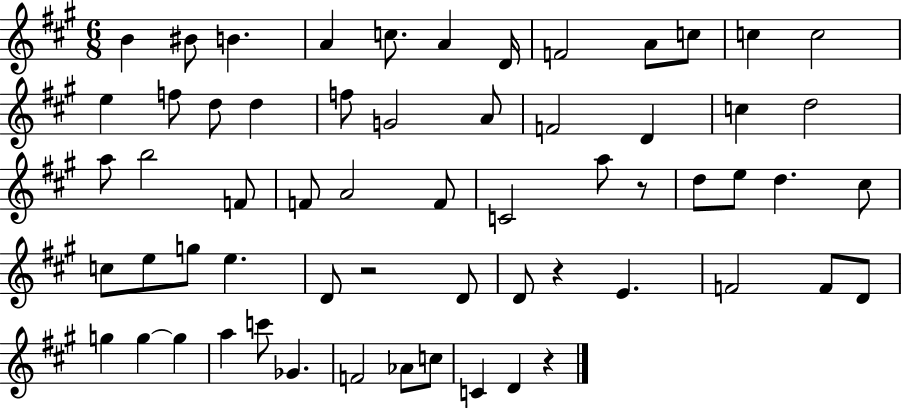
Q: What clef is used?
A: treble